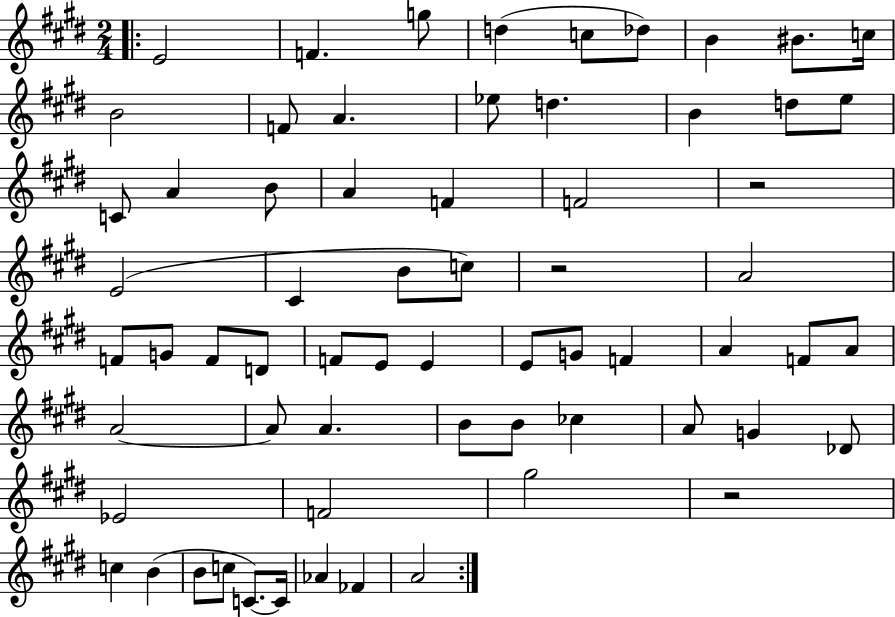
{
  \clef treble
  \numericTimeSignature
  \time 2/4
  \key e \major
  \repeat volta 2 { \bar ".|:" e'2 | f'4. g''8 | d''4( c''8 des''8) | b'4 bis'8. c''16 | \break b'2 | f'8 a'4. | ees''8 d''4. | b'4 d''8 e''8 | \break c'8 a'4 b'8 | a'4 f'4 | f'2 | r2 | \break e'2( | cis'4 b'8 c''8) | r2 | a'2 | \break f'8 g'8 f'8 d'8 | f'8 e'8 e'4 | e'8 g'8 f'4 | a'4 f'8 a'8 | \break a'2~ | a'8 a'4. | b'8 b'8 ces''4 | a'8 g'4 des'8 | \break ees'2 | f'2 | gis''2 | r2 | \break c''4 b'4( | b'8 c''8 c'8.~) c'16 | aes'4 fes'4 | a'2 | \break }
}